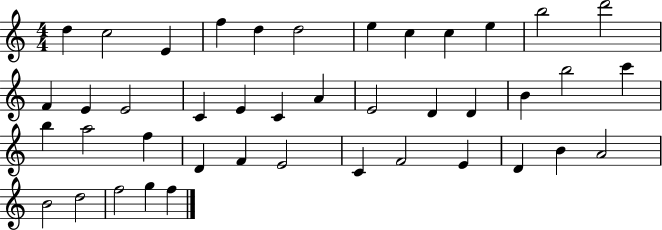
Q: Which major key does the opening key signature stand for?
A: C major